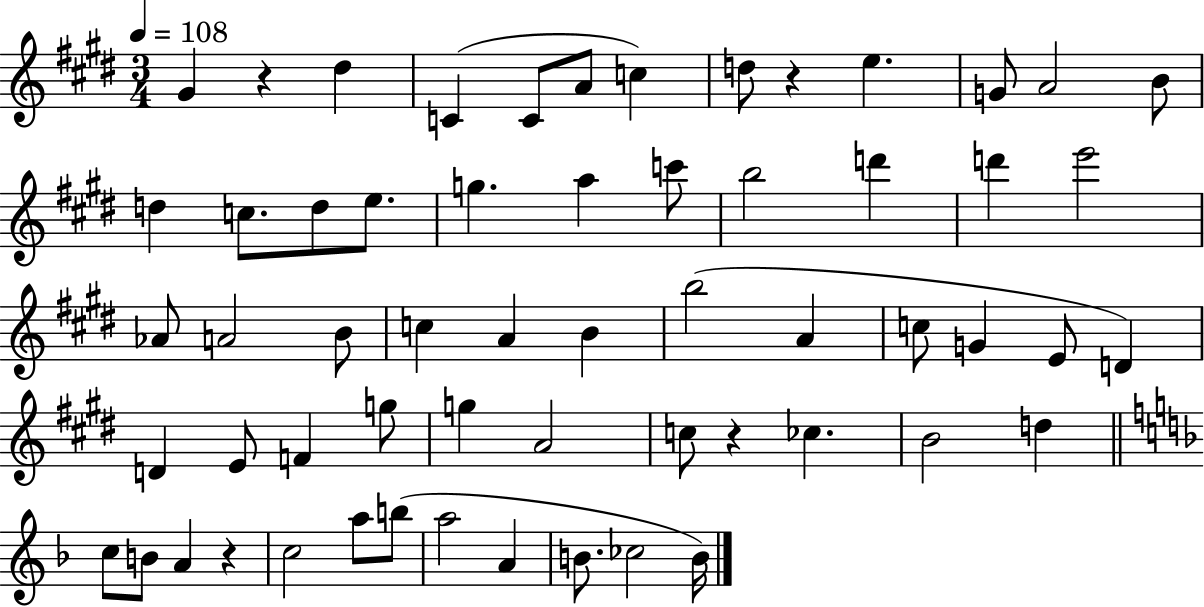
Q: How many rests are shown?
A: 4